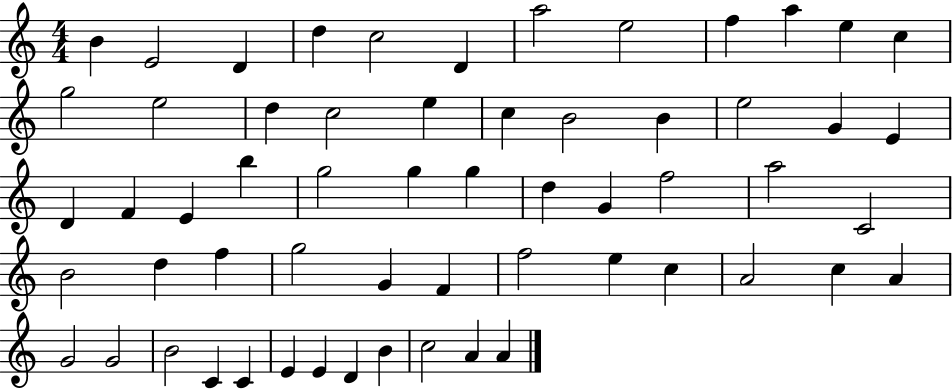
X:1
T:
M:4/4
L:1/8
K:C
B2 E4 D2 | d2 c4 D2 | a4 e4 | f2 a2 e2 c2 |
g4 e4 | d2 c4 e2 | c2 B4 B2 | e4 G2 E2 |
D2 F2 E2 b2 | g4 g2 g2 | d2 G2 f4 | a4 C4 |
B4 d2 f2 | g4 G2 F2 | f4 e2 c2 | A4 c2 A2 |
G4 G4 | B4 C2 C2 | E2 E2 D2 B2 | c4 A2 A2 |]